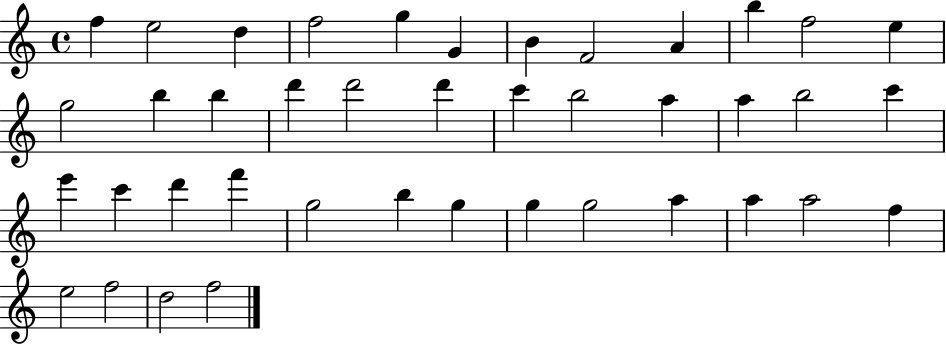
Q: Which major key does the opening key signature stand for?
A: C major